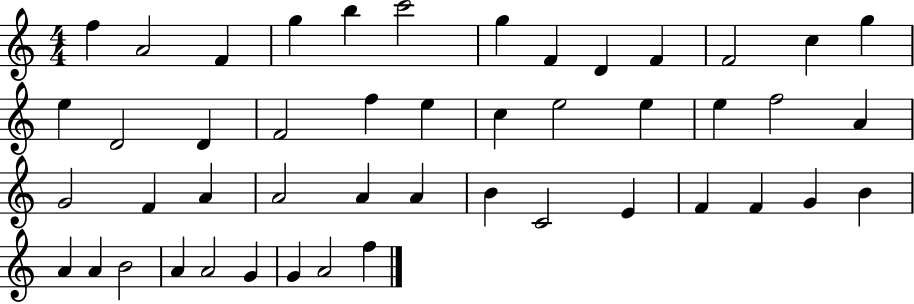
F5/q A4/h F4/q G5/q B5/q C6/h G5/q F4/q D4/q F4/q F4/h C5/q G5/q E5/q D4/h D4/q F4/h F5/q E5/q C5/q E5/h E5/q E5/q F5/h A4/q G4/h F4/q A4/q A4/h A4/q A4/q B4/q C4/h E4/q F4/q F4/q G4/q B4/q A4/q A4/q B4/h A4/q A4/h G4/q G4/q A4/h F5/q